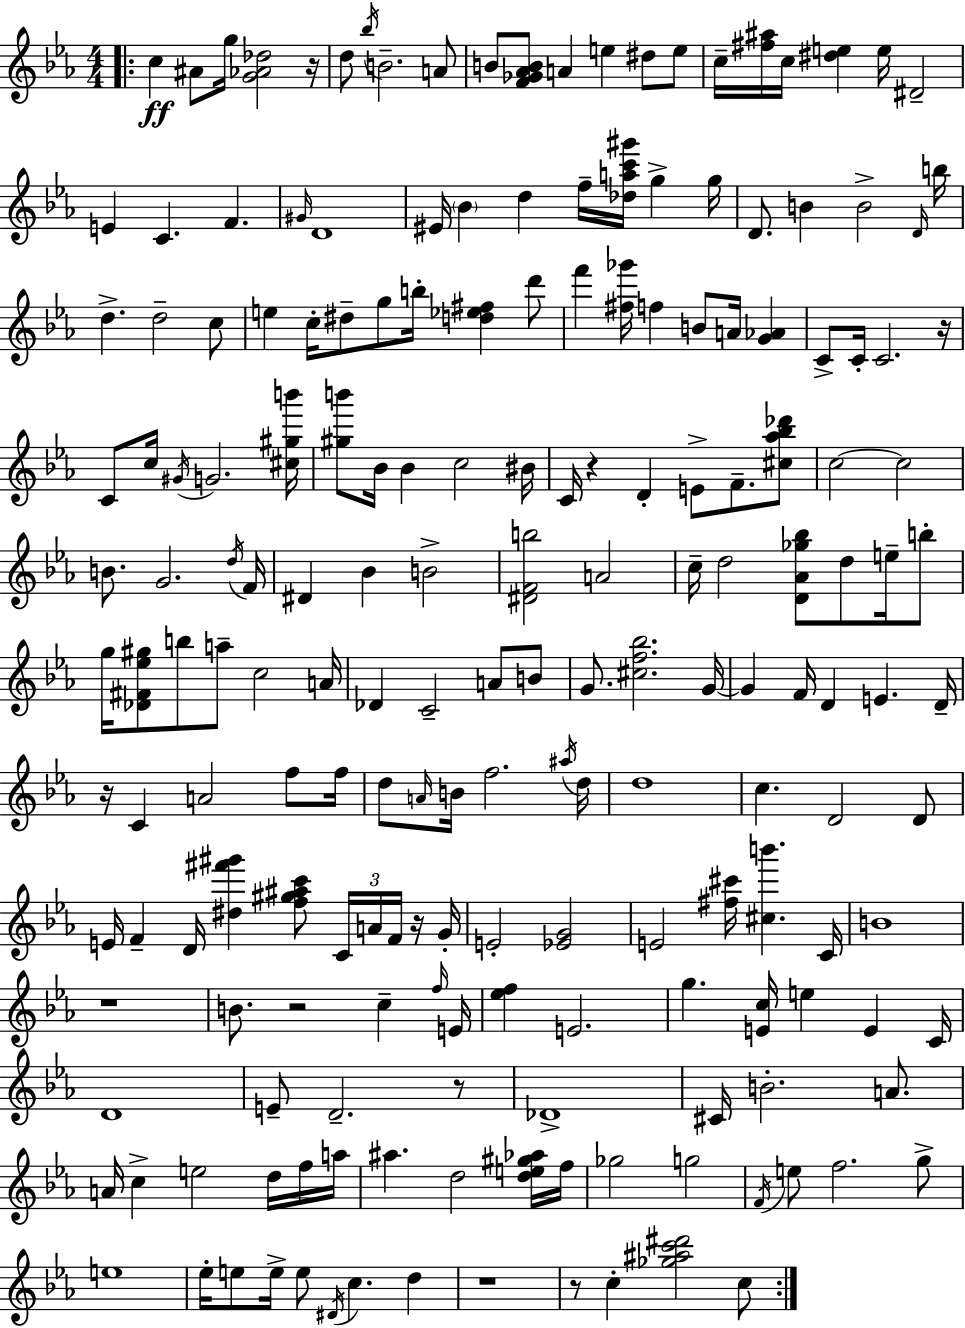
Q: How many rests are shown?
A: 10